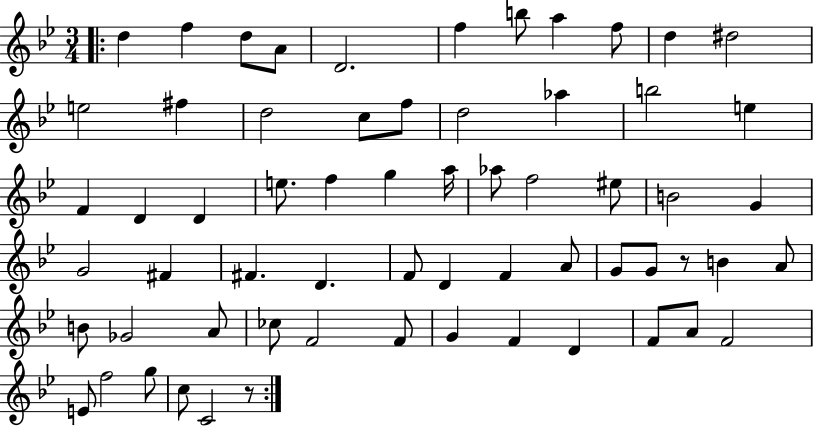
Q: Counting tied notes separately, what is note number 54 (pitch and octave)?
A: F4